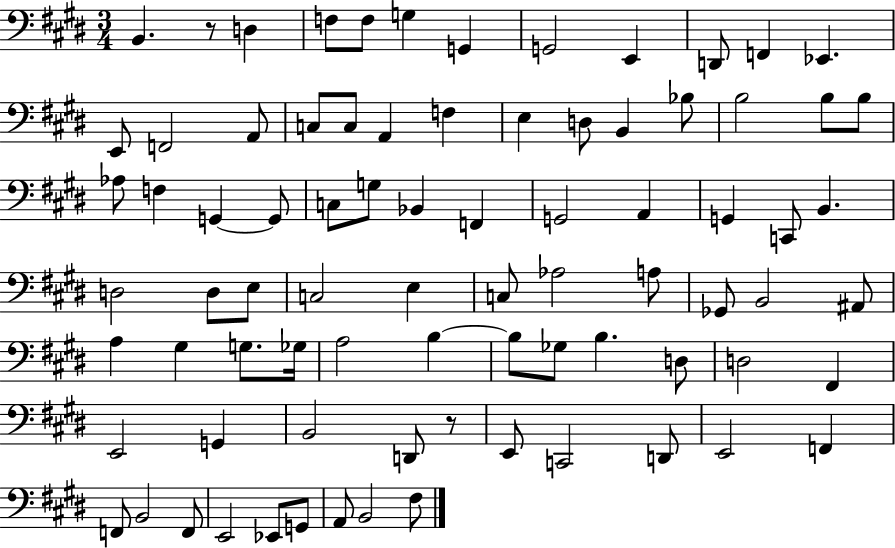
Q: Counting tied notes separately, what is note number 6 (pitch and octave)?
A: G2